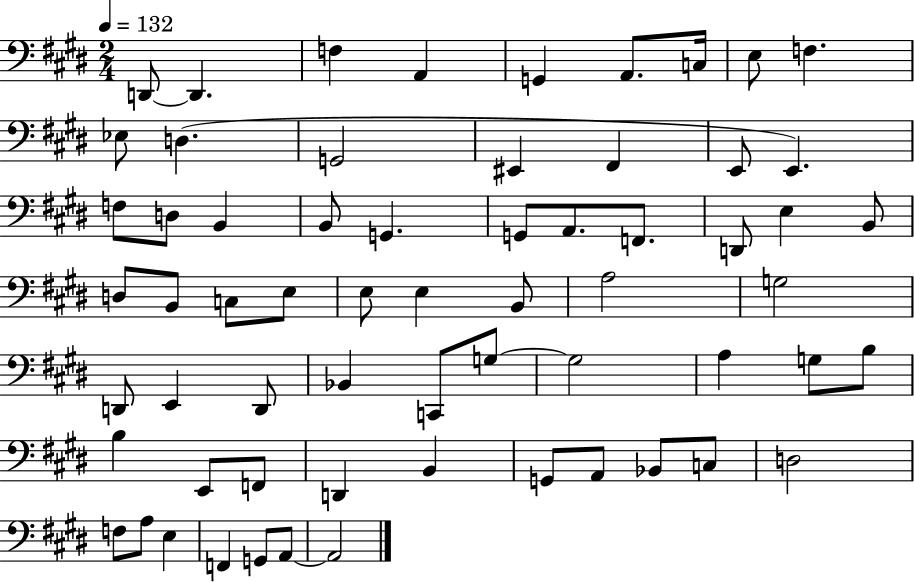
X:1
T:
M:2/4
L:1/8
Q:1/4=132
K:E clef=bass
=D,,- =D,,3 | =F,2 A,,2 | =G,,2 A,,3/2 =C,/2 | E, =F,3 |
_E, (=D,3 | =G,,4 | ^E,,2 F,,2 | E,, E,,3) |
=F, =D, B,,2 | B,, =G,,3 | =G,, A,,3/2 =F,,3/2 | =D,, E,2 B,, |
=D, B,, =C, E, | E, E,2 B,, | A,4 | =G,4 |
=D,, E,,2 =D,, | _B,,2 =C,, =G,- | =G,4 | A,2 =G, B, |
B,2 E,, =F,, | =D,,2 B,,2 | =G,, A,, _B,, =C, | =D,4 |
=F, A, E,2 | =F,,2 =G,, A,,- | A,,4 |]